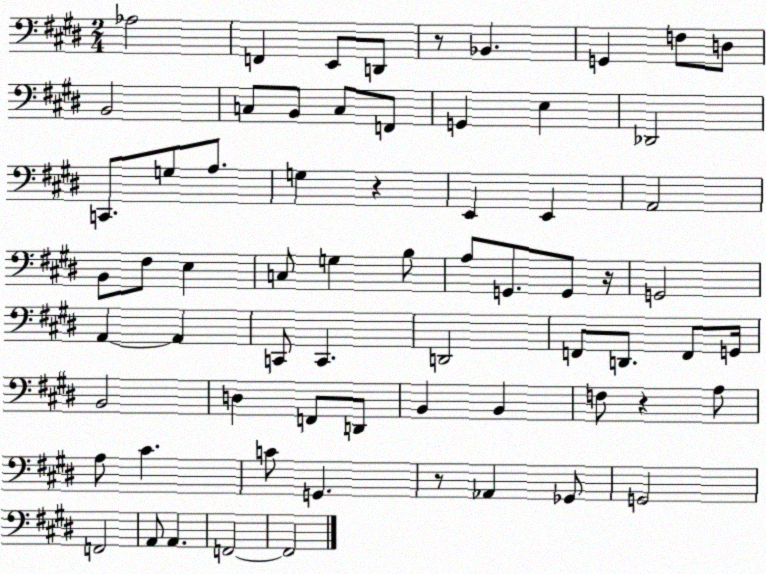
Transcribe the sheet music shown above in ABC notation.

X:1
T:
M:2/4
L:1/8
K:E clef=bass
_A,4 | =F,,2 E,, =D,, | z _B,,3 | =G,,2 =F, =D, |
B,,4 | =C, B,, =C, =F,, | =G,,2 E,2 | _D,,4 |
=C,,3/2 =G, A,3/2 | =G,2 z2 | E,,2 E,,2 | A,,4 |
B,, F, E,2 | =C, =G,2 B, | A, =G,,3/2 =G,, z/2 | =G,,4 |
A,,2- A,,2 | =C,, =C,,3 | =D,,4 | =F,, =D,,3/2 =F,, =G,,/2 |
B,,4 | =D,2 =F,, =D,, | B,,2 B,,2 | =F, z2 A, |
A, C3 | =C =G,,3 | z _A,,2 _G,, | =G,,4 |
=F,,4 | A,, A,,3 | =F,,4- | =F,,4 |]